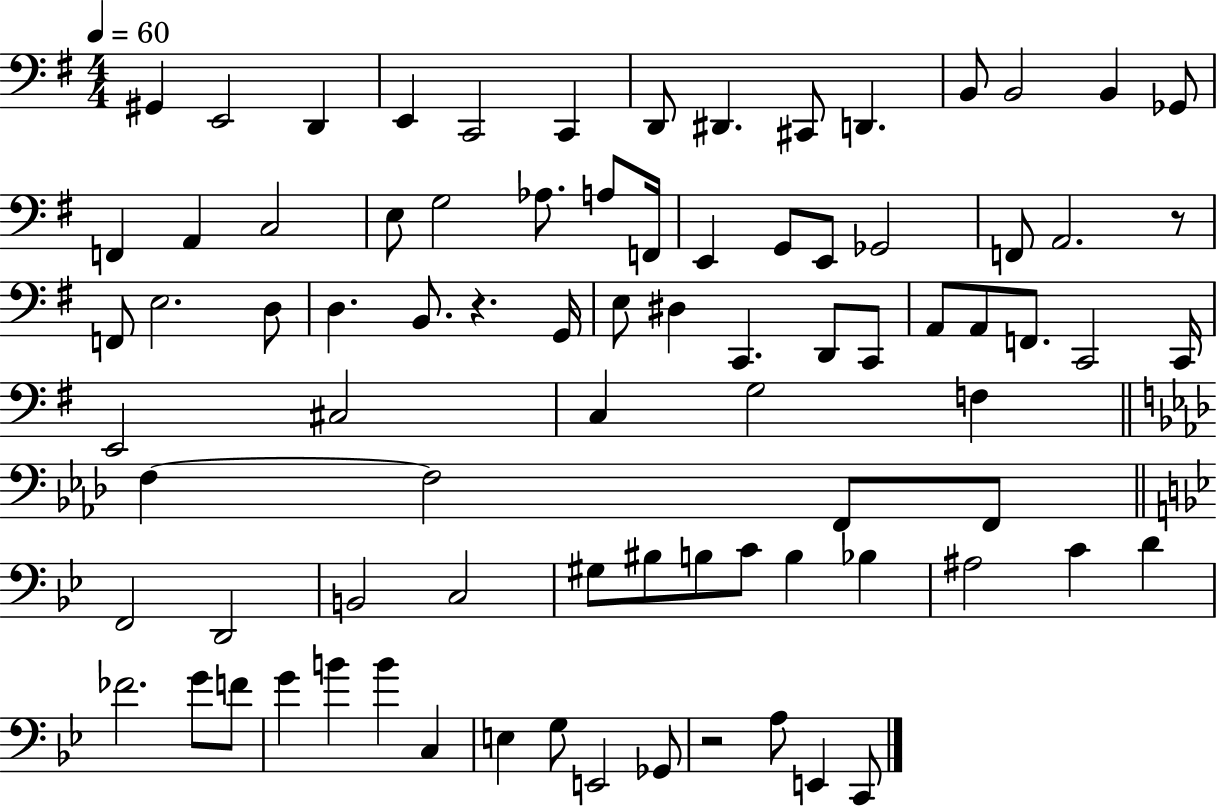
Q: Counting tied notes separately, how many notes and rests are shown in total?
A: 83